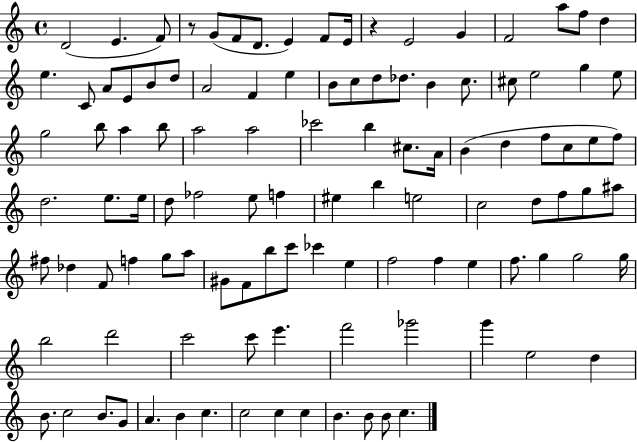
D4/h E4/q. F4/e R/e G4/e F4/e D4/e. E4/q F4/e E4/s R/q E4/h G4/q F4/h A5/e F5/e D5/q E5/q. C4/e A4/e E4/e B4/e D5/e A4/h F4/q E5/q B4/e C5/e D5/e Db5/e. B4/q C5/e. C#5/e E5/h G5/q E5/e G5/h B5/e A5/q B5/e A5/h A5/h Cb6/h B5/q C#5/e. A4/s B4/q D5/q F5/e C5/e E5/e F5/e D5/h. E5/e. E5/s D5/e Fb5/h E5/e F5/q E#5/q B5/q E5/h C5/h D5/e F5/e G5/e A#5/e F#5/e Db5/q F4/e F5/q G5/e A5/e G#4/e F4/e B5/e C6/e Cb6/q E5/q F5/h F5/q E5/q F5/e. G5/q G5/h G5/s B5/h D6/h C6/h C6/e E6/q. F6/h Gb6/h G6/q E5/h D5/q B4/e. C5/h B4/e. G4/e A4/q. B4/q C5/q. C5/h C5/q C5/q B4/q. B4/e B4/e C5/q.